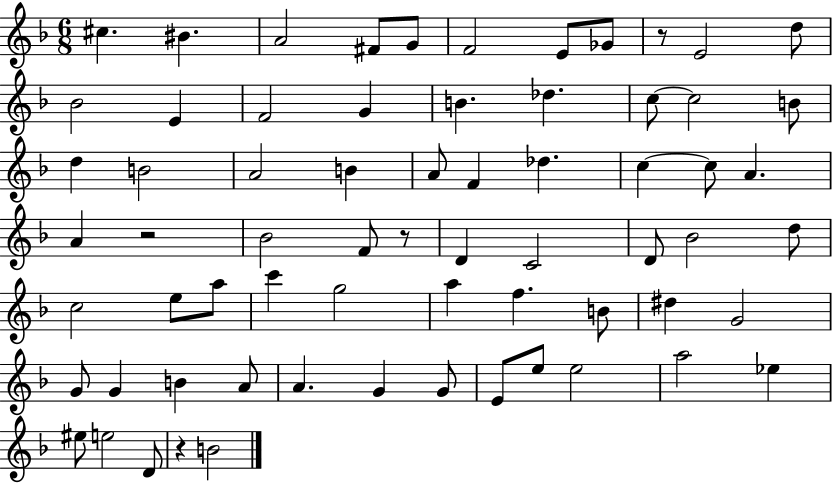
X:1
T:
M:6/8
L:1/8
K:F
^c3 ^B3 | A4 ^F G | F4 E _G | z E4 d |
B4 E2 | F4 G2 | =B3 _d3 | c- c4 =B |
d2 =B4 | A4 =B2 | A F2 _d3 | c2- c A3 |
A2 z4 | B4 F z | D2 C4 | D B4 d |
c4 e a | c'2 g4 | a2 f3 =B | ^d2 G4 |
G G2 =B2 A | A3 G2 G | E e e4 | a4 _e2 |
^e =e4 D | z2 =B4 |]